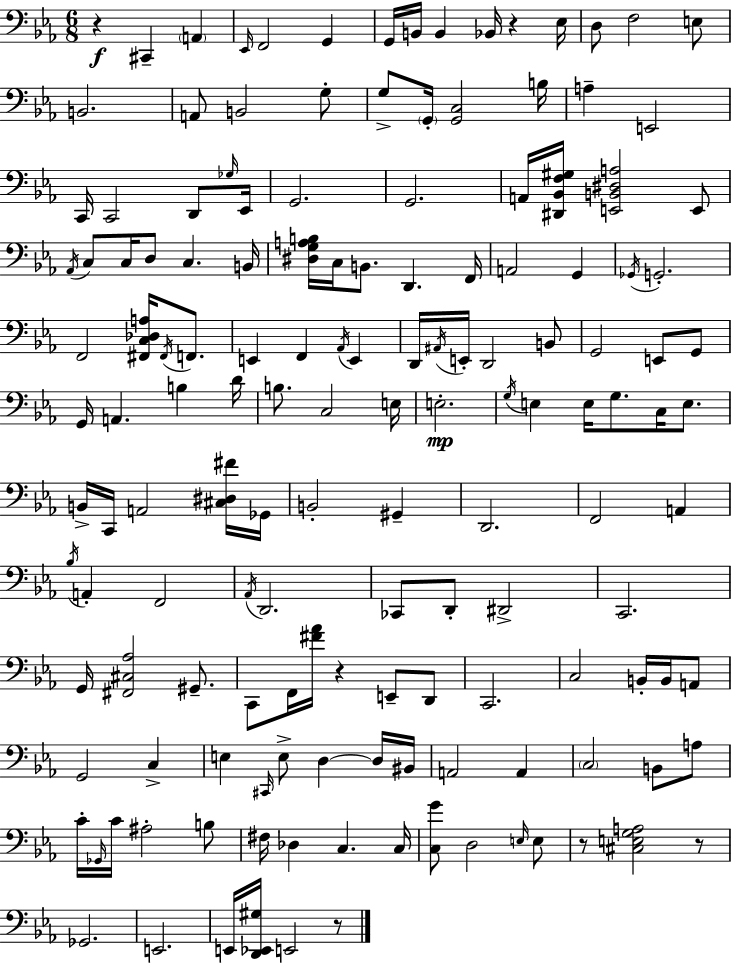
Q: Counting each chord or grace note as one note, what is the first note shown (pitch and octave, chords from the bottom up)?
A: C#2